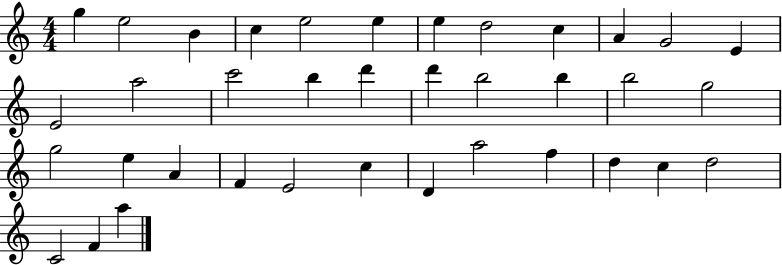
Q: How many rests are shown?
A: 0